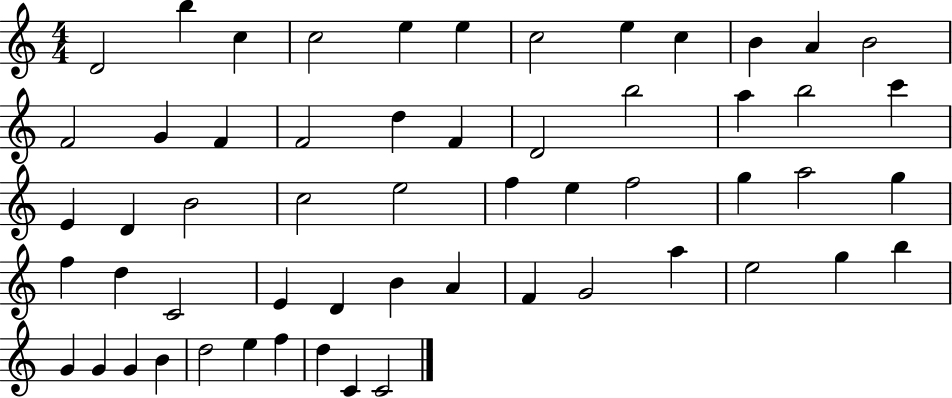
D4/h B5/q C5/q C5/h E5/q E5/q C5/h E5/q C5/q B4/q A4/q B4/h F4/h G4/q F4/q F4/h D5/q F4/q D4/h B5/h A5/q B5/h C6/q E4/q D4/q B4/h C5/h E5/h F5/q E5/q F5/h G5/q A5/h G5/q F5/q D5/q C4/h E4/q D4/q B4/q A4/q F4/q G4/h A5/q E5/h G5/q B5/q G4/q G4/q G4/q B4/q D5/h E5/q F5/q D5/q C4/q C4/h